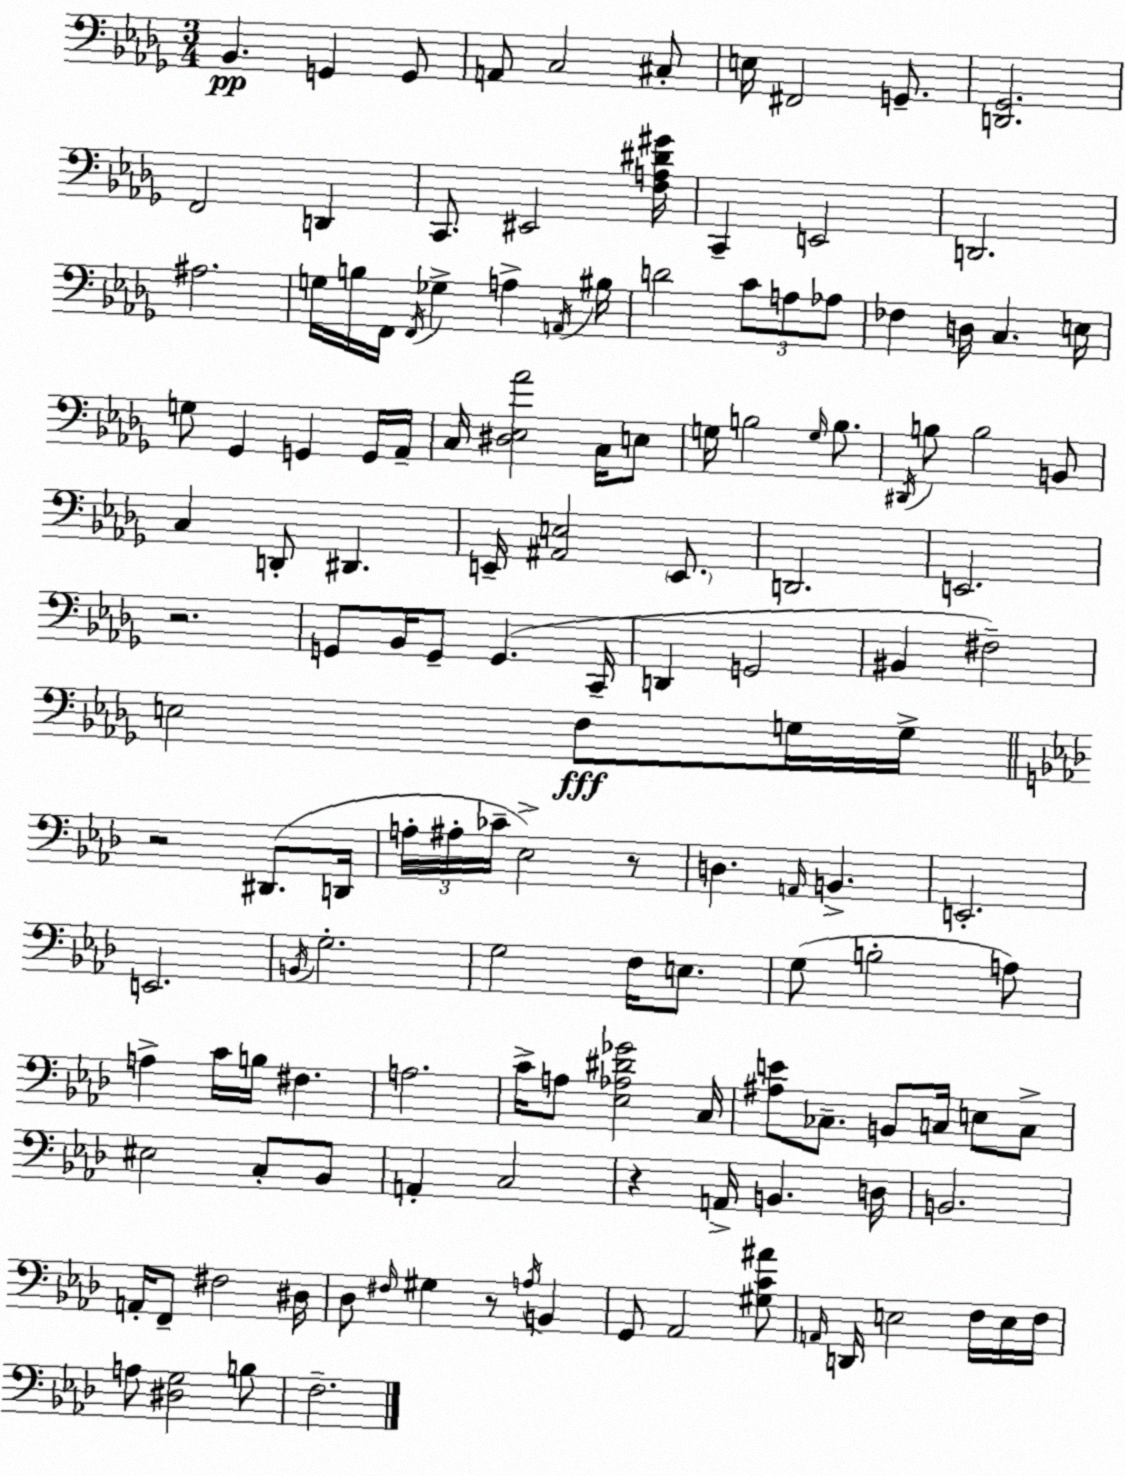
X:1
T:
M:3/4
L:1/8
K:Bbm clef=bass
!pp!B,,3 =G,,2 =G,, | =A,, C,4 .^C, | =E,/2 ^F,,4 !tenuto!=G,,3/2 | [=D,,G,,]6 |
F,,4 =D,,2 | C,,3/2 ^E,,4 [F,=A,^D^G]/2 | !tenuto!C,,2 =E,,4 | =D,,6 |
^A,6 | =G,/2 =B,/2 F,,/2 {/F,,/2} !accent!_G,2 !accent!=A,2 {/=A,,/2} ^B,/2 | =D4 (3C =A, _A, | _F,2 =D,/2 C,3 =E,/2 |
=G, _G,,2 =G,,2 =G,,/2 !tenuto!A,,/2 | C,/2 [^D,E,A]4 C,/2 =E, | =G,/2 =B,4 {=G,/2} =B,3/2 | {/^D,,/2} =B, =B,4 =B,, |
C,2 .=D,, ^D,,3 | !tenuto!=E,,/2 [^A,,=E,]4 =E,,3/2 | =D,,6 | =E,,6 |
z6 | =G,, B,,/2 !tenuto!=G,, (=G,,3 !tenuto!C,,/2 | =D,,2 =G,,4 | ^B,,2 !tenuto!^F,4) |
=E,4 !fff!F, =G,/2 !accent!=G,/2 ||
K:Fm clef=bass
z4 (^D,,3/2 =D,,/2 | (3.=A,/2 .^A,/2 !tenuto!_C/2 !accent!E,4) z | =D,3 {=A,,/2} !accent!=B,,3 | .=E,,6 |
=E,,6 | {/=B,,/2} .G,6 | G,4 F,/2 =E,3/2 | (G, .=B,4 =A,) |
!accent!=A,2 C/2 =B,/2 ^F,3 | =A,6 | !accent!C/2 =A, [E,_A,^D_G]4 C,/2 | [^A,=E] !tenuto!_C,3/2 =B,, =C,/2 =E, !accent!=C, |
^E,4 .C, B,, | .=A,,2 C,4 | z2 !accent!=A,,/2 =B,,3 =D,/2 | =B,,6 |
.=A,,/2 !tenuto!F,, ^F,4 ^D,/2 | D, {^F,/2} ^G,2 z {/=A,/2} =B,,2 | G,, A,,4 [^G,C^A] | {=A,,/2} =D,,/2 =E,4 F,/2 =E,/2 F,/2 |
=A, [^D,G,]4 =B, | !tenuto!F,6 |]